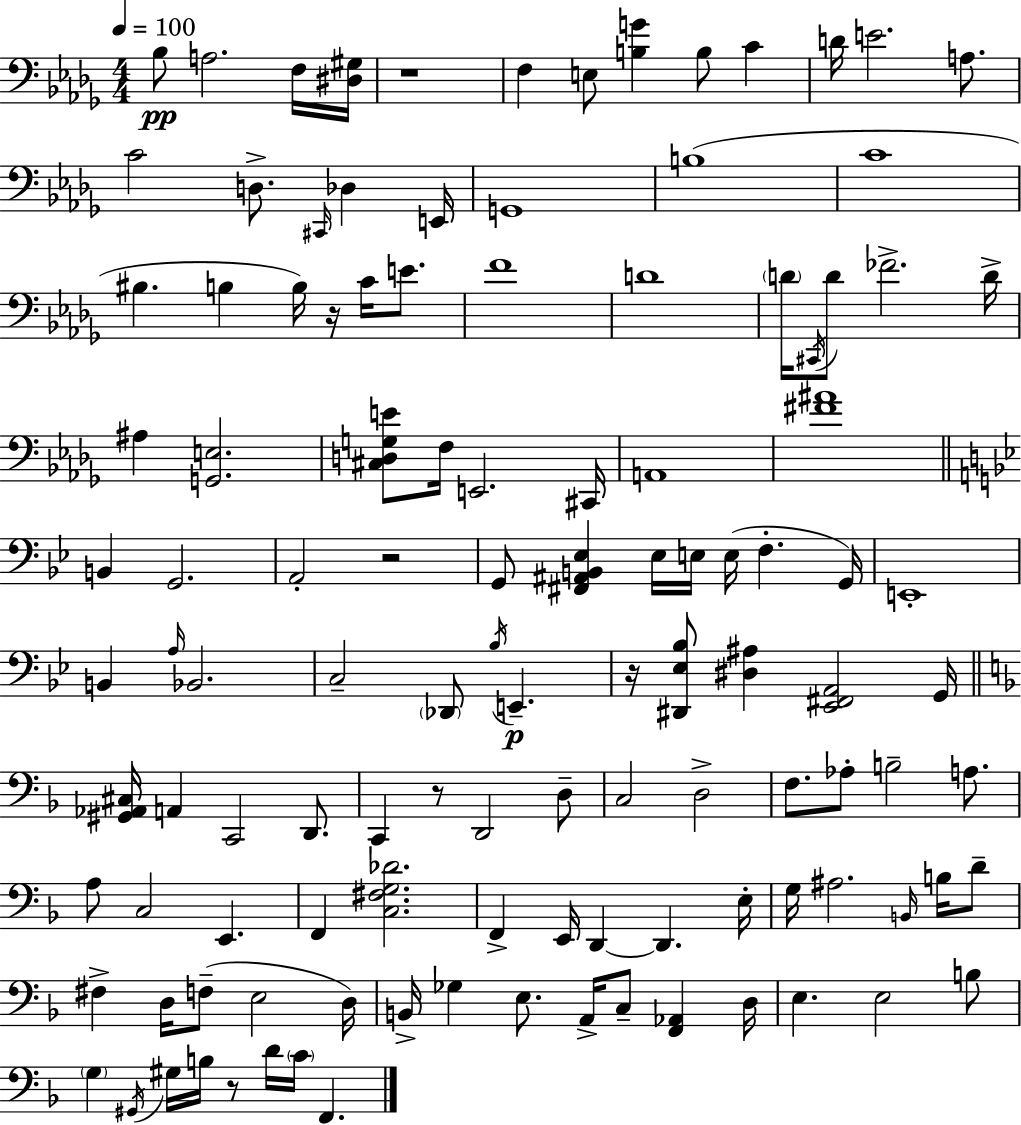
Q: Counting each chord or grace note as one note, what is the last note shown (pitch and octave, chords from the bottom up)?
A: F2